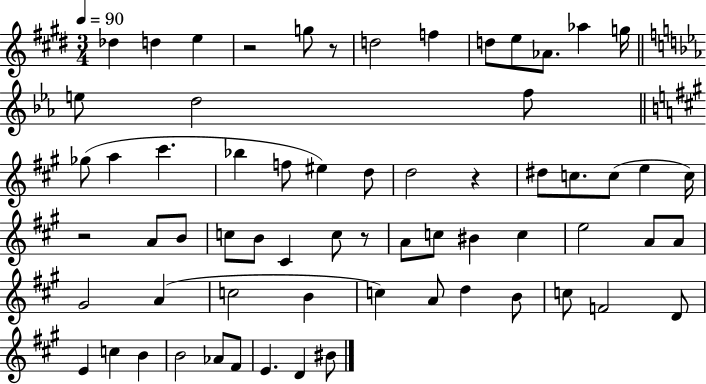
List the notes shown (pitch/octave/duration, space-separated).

Db5/q D5/q E5/q R/h G5/e R/e D5/h F5/q D5/e E5/e Ab4/e. Ab5/q G5/s E5/e D5/h F5/e Gb5/e A5/q C#6/q. Bb5/q F5/e E#5/q D5/e D5/h R/q D#5/e C5/e. C5/e E5/q C5/s R/h A4/e B4/e C5/e B4/e C#4/q C5/e R/e A4/e C5/e B#4/q C5/q E5/h A4/e A4/e G#4/h A4/q C5/h B4/q C5/q A4/e D5/q B4/e C5/e F4/h D4/e E4/q C5/q B4/q B4/h Ab4/e F#4/e E4/q. D4/q B#4/e